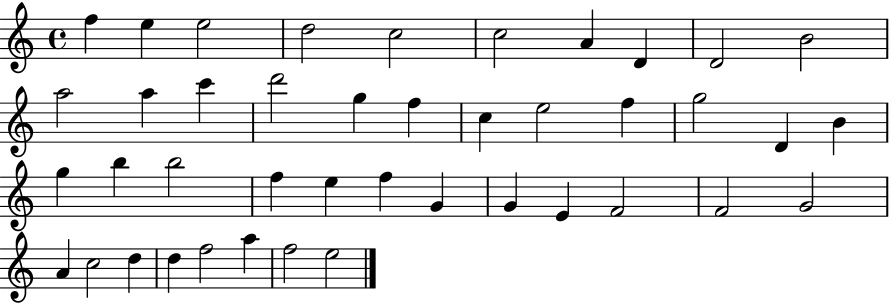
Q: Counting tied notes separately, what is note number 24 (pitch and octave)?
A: B5